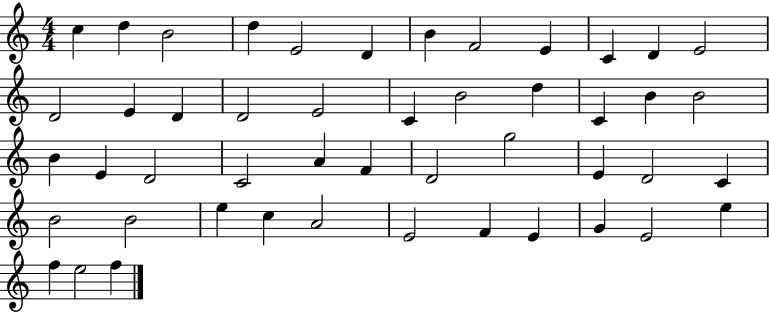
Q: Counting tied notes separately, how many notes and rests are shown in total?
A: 48